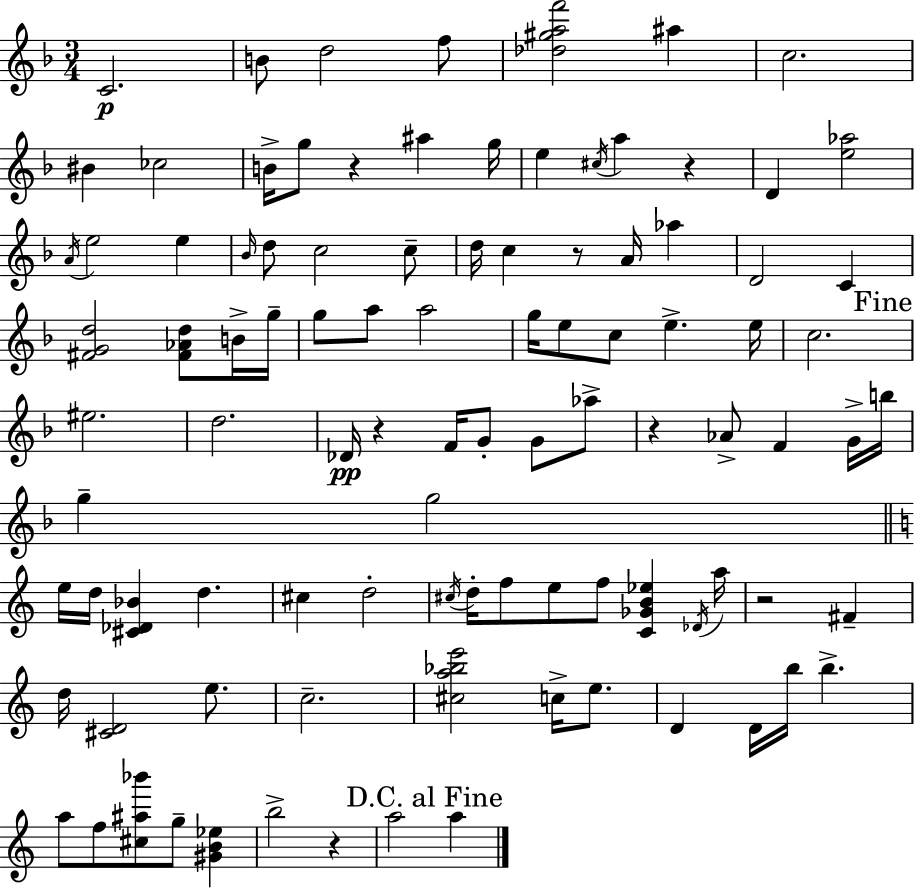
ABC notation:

X:1
T:
M:3/4
L:1/8
K:Dm
!p!C6 | =B d4 f | [_d^gaf']4 ^a2 | c6 |
^B2 _c4 | !accent!=B/2 g z2 ^a2 g/2 | e2 {/^c/2} a2 z2 | D2 [e_a]4 |
{/A/2} e4 e2 | {B/2} d c4 !tenuto!c | d/2 c2 z A/2 _a2 | D4 C2 |
[^FGd]4 [^F_Ad] !accent!=B/2 !tenuto!g/2 | g a a4 | g/2 e c !accent!e3 e/2 | c6 "^Fine"|
^e6 | d6 | !pp!_D/2 z2 F/2 .G G !accent!_a | z2 !accent!_A F2 !accent!G/2 =b/2 |
!tenuto!g2 g4 ||
K:C
e/2 d/2 [^C_D_B]2 =d3 | ^c2 .d4 | {/^c/2} .d/2 f e f [=C_GB_e]2 {/_D/2} a/2 | z4 !tenuto!^F2 |
d/2 [^CD]4 e3/2 | !tenuto!c6 | [^ca_be']4 !accent!=c/2 e3/2 | D2 D/2 b/2 !accent!b3 |
a f [^c^a_b'] !tenuto!g [^G=B_e]2 | !accent!b4 z2 | a4 a2 "^D.C. al Fine"|]